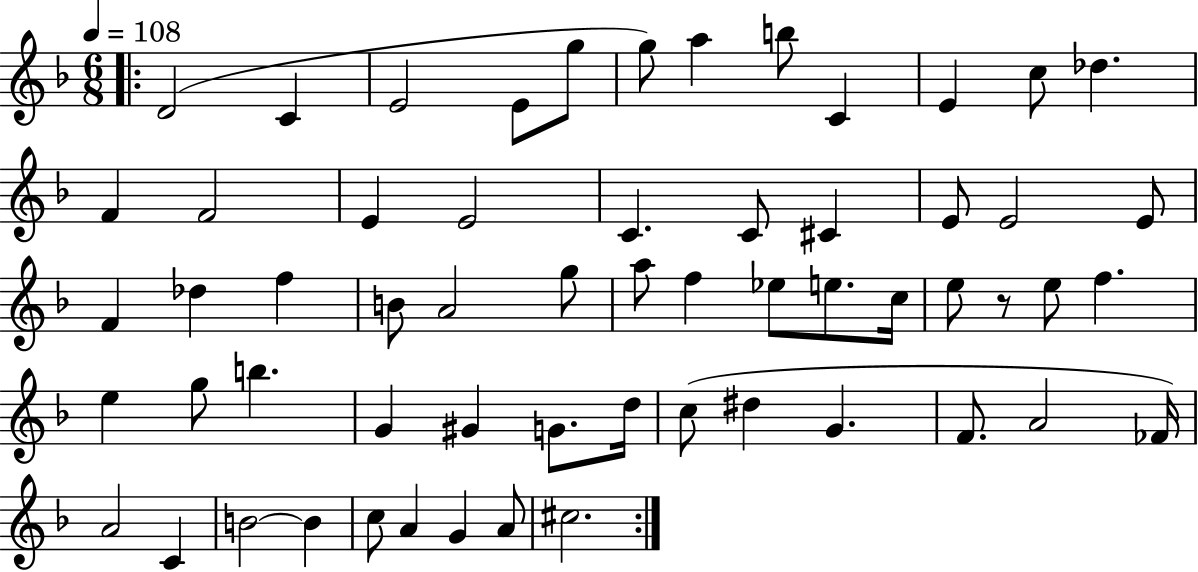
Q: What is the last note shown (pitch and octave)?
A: C#5